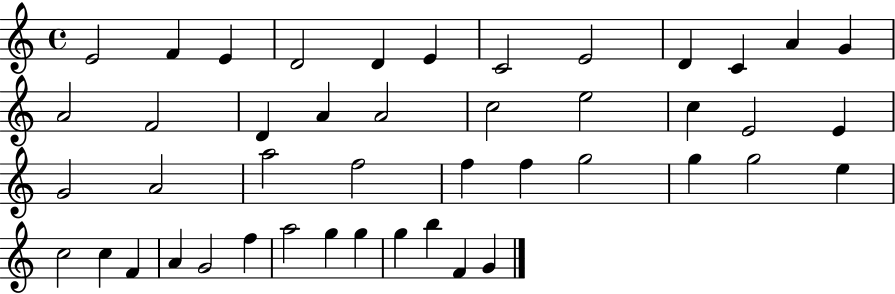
X:1
T:
M:C
L:1/8
K:C
E4 F2 E2 | D4 D2 E2 | C4 E4 | D2 C2 A2 G2 |
A4 F4 | D2 A2 A4 | c4 e4 | c2 E4 E2 |
G4 A4 | a4 f4 | f2 f2 g4 | g2 g4 e2 |
c4 c2 F2 | A2 G4 f2 | a4 g2 g2 | g2 b2 F2 G2 |]